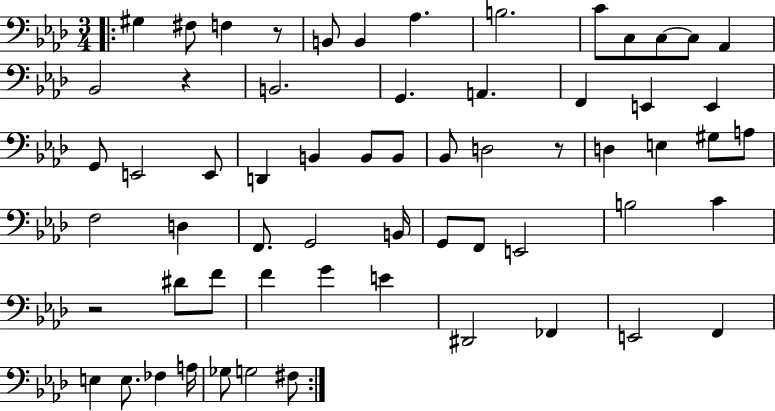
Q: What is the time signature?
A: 3/4